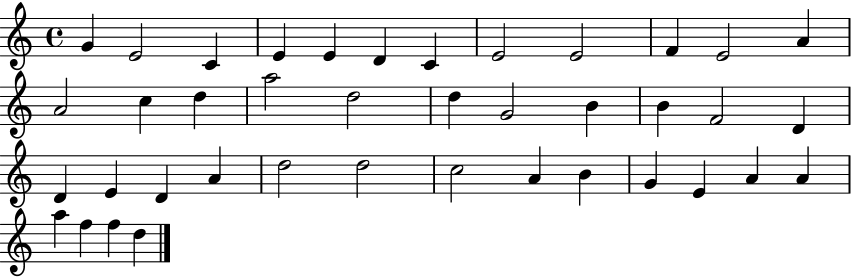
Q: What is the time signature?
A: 4/4